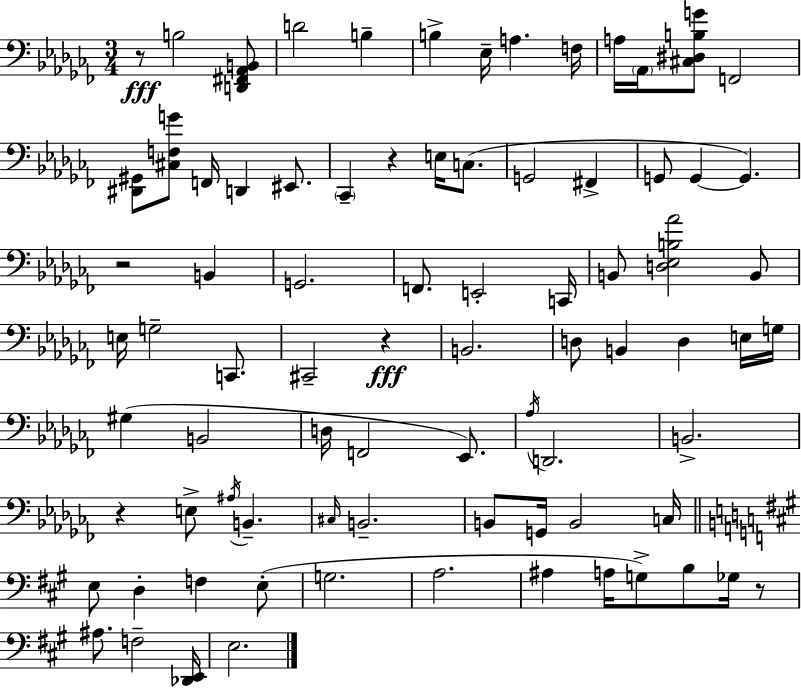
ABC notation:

X:1
T:
M:3/4
L:1/8
K:Abm clef=bass
!fff!z =B,4 [=D,,^F,,A,,=B,,] | =D4 !tenuto!=B,2 | !accent!=B,2 !tenuto!E,/2 =A,3 =F,/2 | =A,/2 _A,,/2 [^C,^D,=B,=G] =F,,4 |
[^D,,^G,,] [^C,=F,=G] =F,,/2 =D,,2 ^E,,3/2 | !tenuto!C,,2 z2 =E,/2 (=C,3/2 | =G,,4 !accent!^F,,2 | =G,, =G,,2- =G,,3) |
z4 =B,,2 | =G,,6 | =F,,3/2 .=E,,4 =C,,/2 | =B,, [=D,E,=B,A]4 =B,, |
=E,/2 !tenuto!=G,4 =C,,3/2 | !tenuto!^C,,4 !fff!z2 | =B,,6 | =D, =B,,2 =D,2 =E,/2 =G,/2 |
(^G,2 =B,,4 | =D,/2 =F,,4 E,,3/2) | {/A,/2} =D,,6 | !accent!=B,,6 |
z2 !accent!=E, {/^A,/2} !tenuto!=B,,3 | {^C,/2} !tenuto!=B,,6 | =B,, =G,,/2 =B,,4 =C,/2 ||
K:A clef=bass
E, .D,2 =F,2 (.E, | =G,6 | A,6 | ^A,2 =A,/2 !accent!=G,) B, _G,/2 z |
^A,3/2 !tenuto!=F,4 [_D,,E,,]/2 | E,6 |]